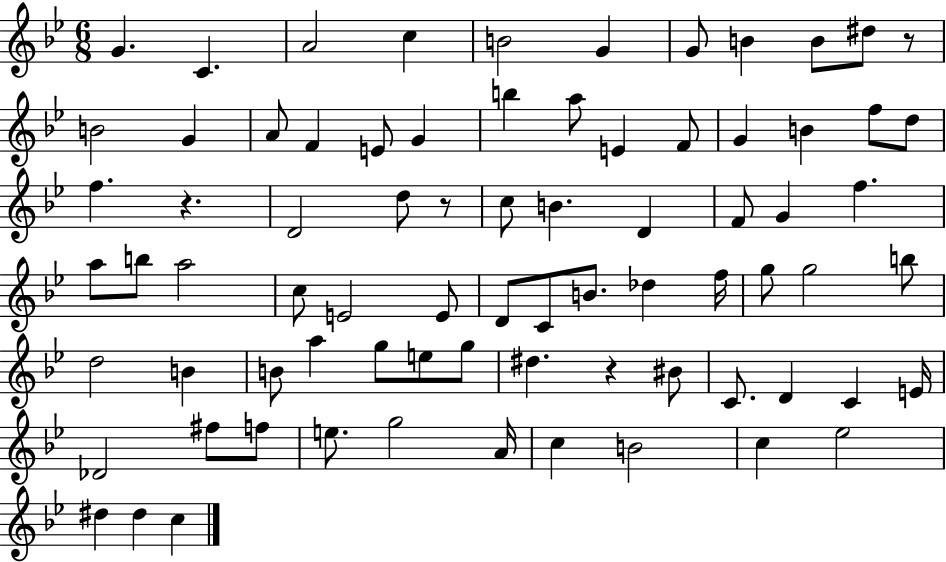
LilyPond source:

{
  \clef treble
  \numericTimeSignature
  \time 6/8
  \key bes \major
  g'4. c'4. | a'2 c''4 | b'2 g'4 | g'8 b'4 b'8 dis''8 r8 | \break b'2 g'4 | a'8 f'4 e'8 g'4 | b''4 a''8 e'4 f'8 | g'4 b'4 f''8 d''8 | \break f''4. r4. | d'2 d''8 r8 | c''8 b'4. d'4 | f'8 g'4 f''4. | \break a''8 b''8 a''2 | c''8 e'2 e'8 | d'8 c'8 b'8. des''4 f''16 | g''8 g''2 b''8 | \break d''2 b'4 | b'8 a''4 g''8 e''8 g''8 | dis''4. r4 bis'8 | c'8. d'4 c'4 e'16 | \break des'2 fis''8 f''8 | e''8. g''2 a'16 | c''4 b'2 | c''4 ees''2 | \break dis''4 dis''4 c''4 | \bar "|."
}